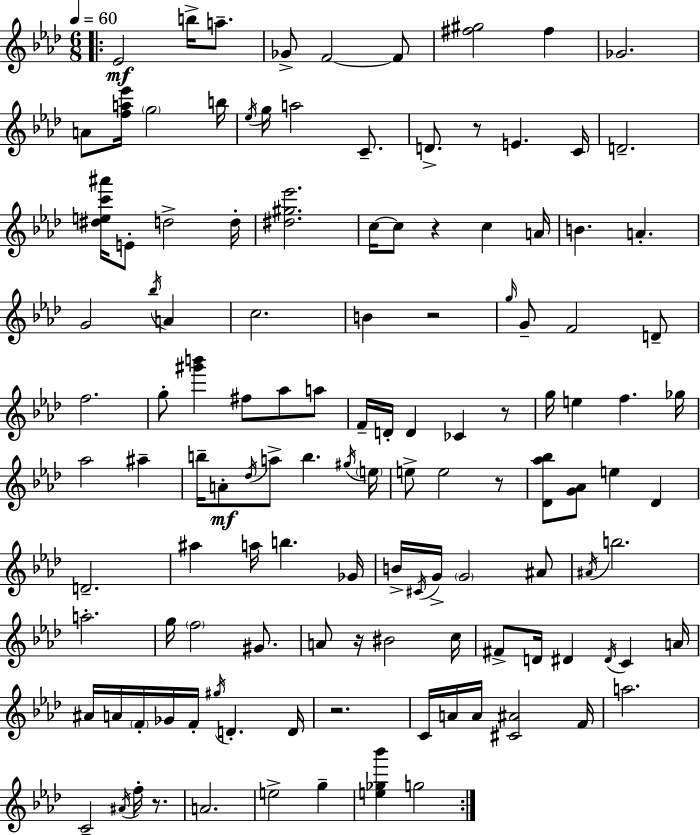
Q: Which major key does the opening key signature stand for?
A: Ab major